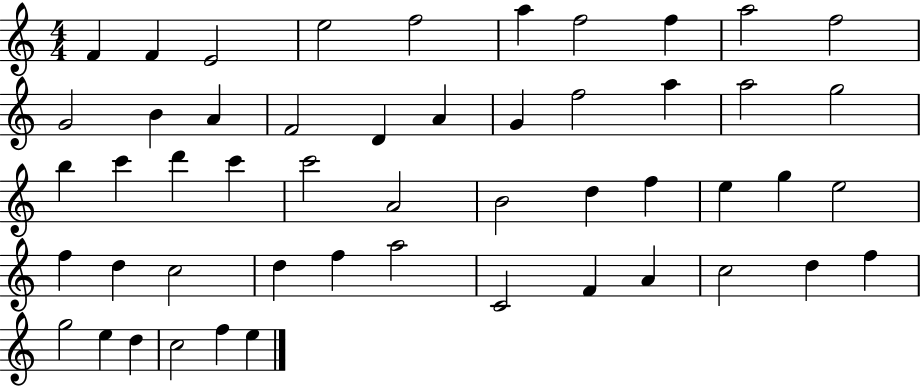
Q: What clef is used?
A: treble